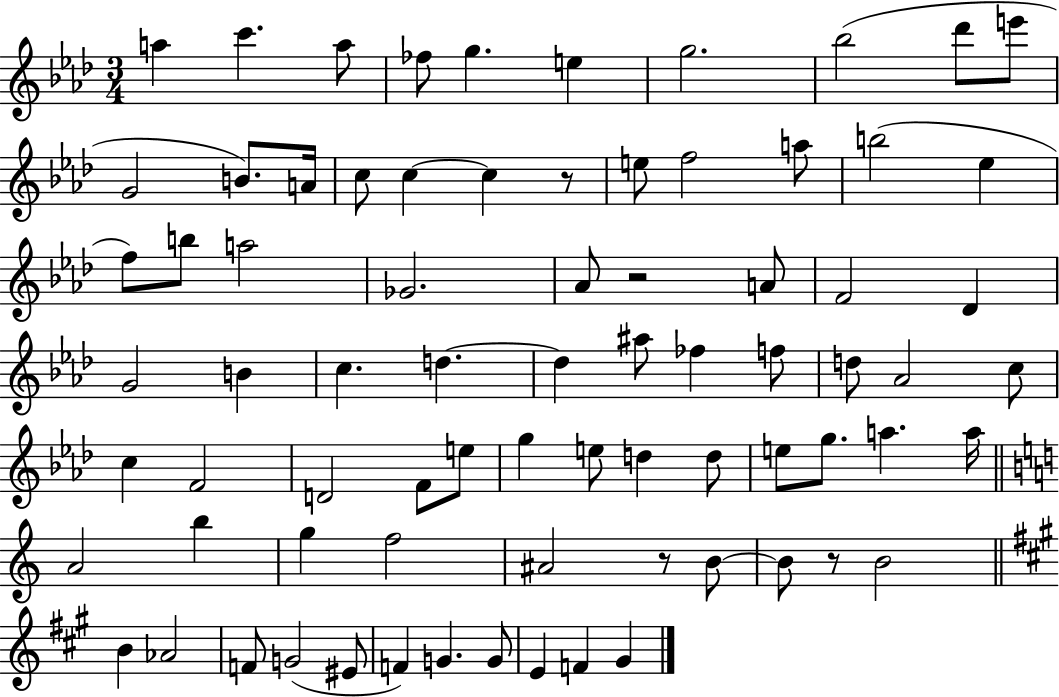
A5/q C6/q. A5/e Fb5/e G5/q. E5/q G5/h. Bb5/h Db6/e E6/e G4/h B4/e. A4/s C5/e C5/q C5/q R/e E5/e F5/h A5/e B5/h Eb5/q F5/e B5/e A5/h Gb4/h. Ab4/e R/h A4/e F4/h Db4/q G4/h B4/q C5/q. D5/q. D5/q A#5/e Fb5/q F5/e D5/e Ab4/h C5/e C5/q F4/h D4/h F4/e E5/e G5/q E5/e D5/q D5/e E5/e G5/e. A5/q. A5/s A4/h B5/q G5/q F5/h A#4/h R/e B4/e B4/e R/e B4/h B4/q Ab4/h F4/e G4/h E#4/e F4/q G4/q. G4/e E4/q F4/q G#4/q